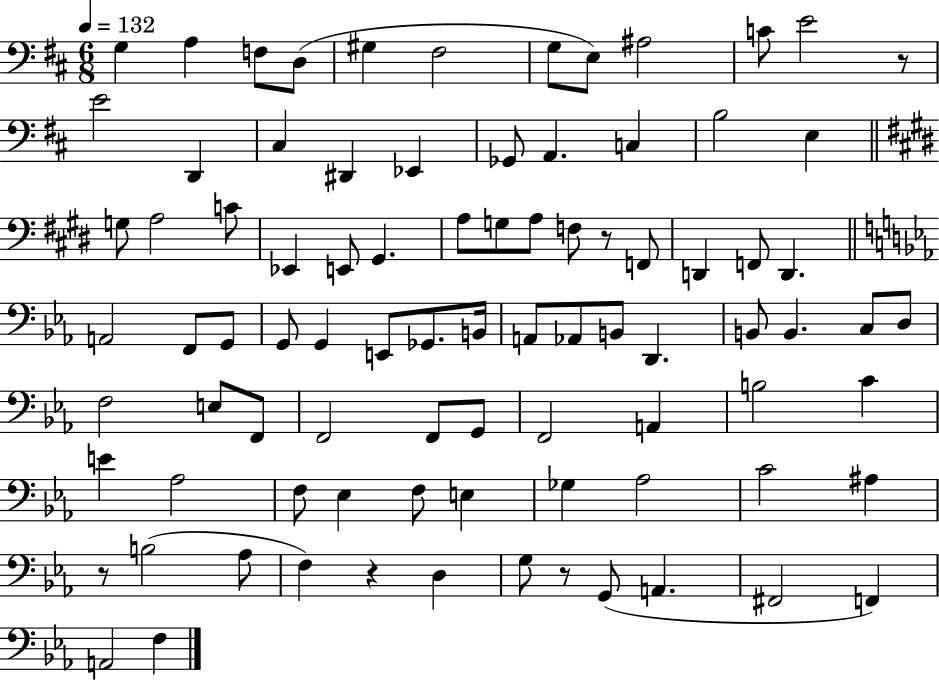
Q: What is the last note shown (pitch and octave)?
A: F3